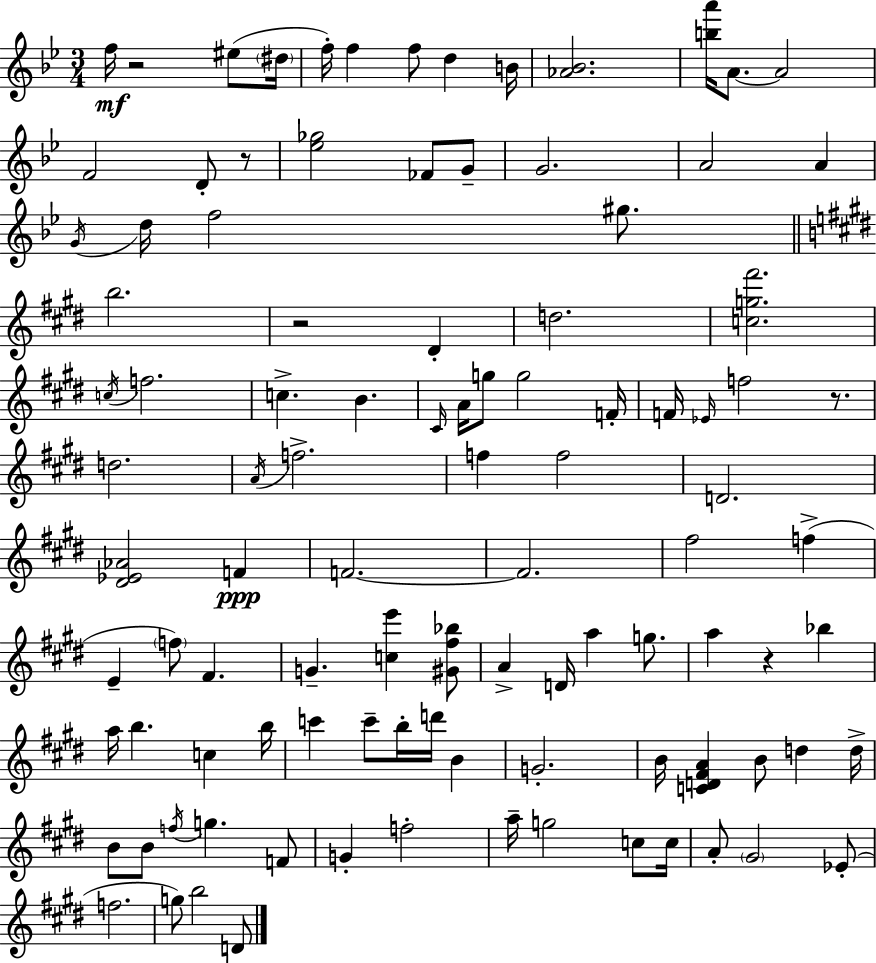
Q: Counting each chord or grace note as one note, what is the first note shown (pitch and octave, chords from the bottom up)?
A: F5